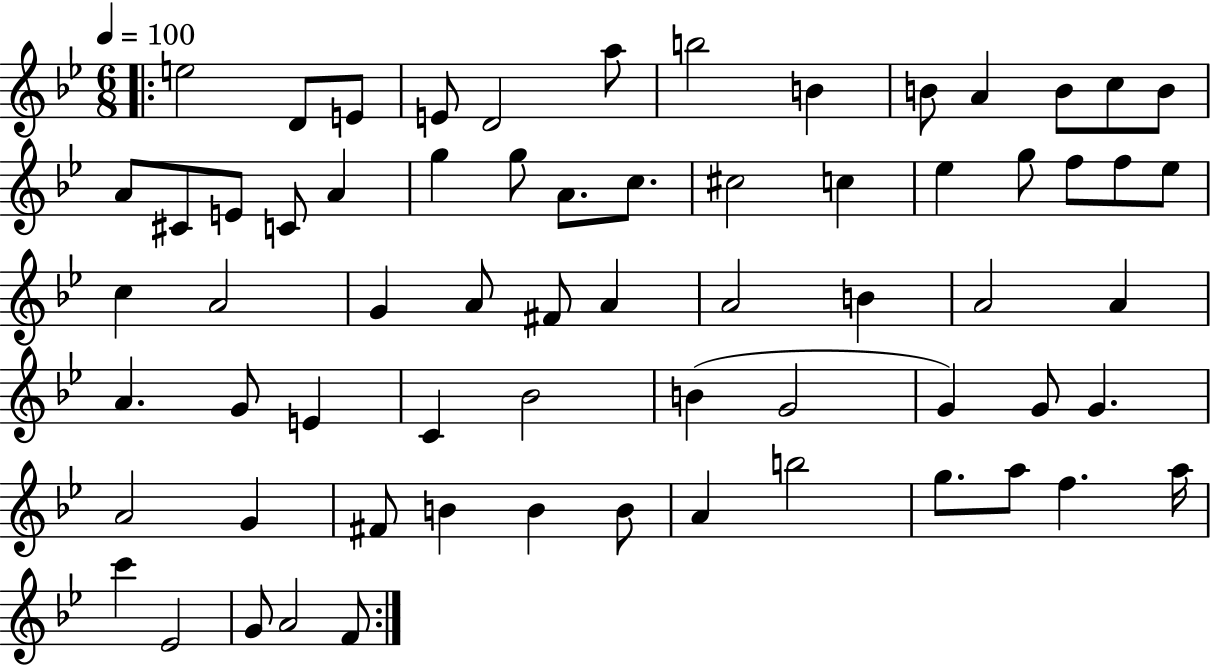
E5/h D4/e E4/e E4/e D4/h A5/e B5/h B4/q B4/e A4/q B4/e C5/e B4/e A4/e C#4/e E4/e C4/e A4/q G5/q G5/e A4/e. C5/e. C#5/h C5/q Eb5/q G5/e F5/e F5/e Eb5/e C5/q A4/h G4/q A4/e F#4/e A4/q A4/h B4/q A4/h A4/q A4/q. G4/e E4/q C4/q Bb4/h B4/q G4/h G4/q G4/e G4/q. A4/h G4/q F#4/e B4/q B4/q B4/e A4/q B5/h G5/e. A5/e F5/q. A5/s C6/q Eb4/h G4/e A4/h F4/e